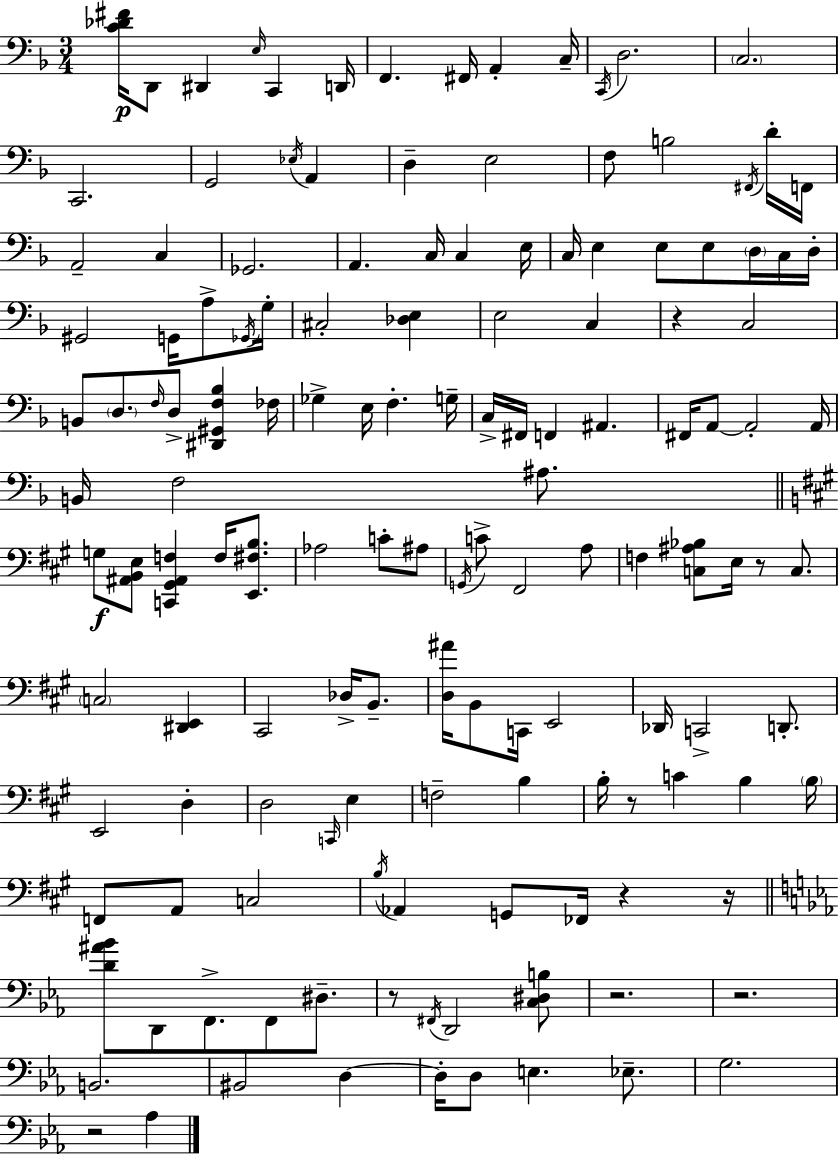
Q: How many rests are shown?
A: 9